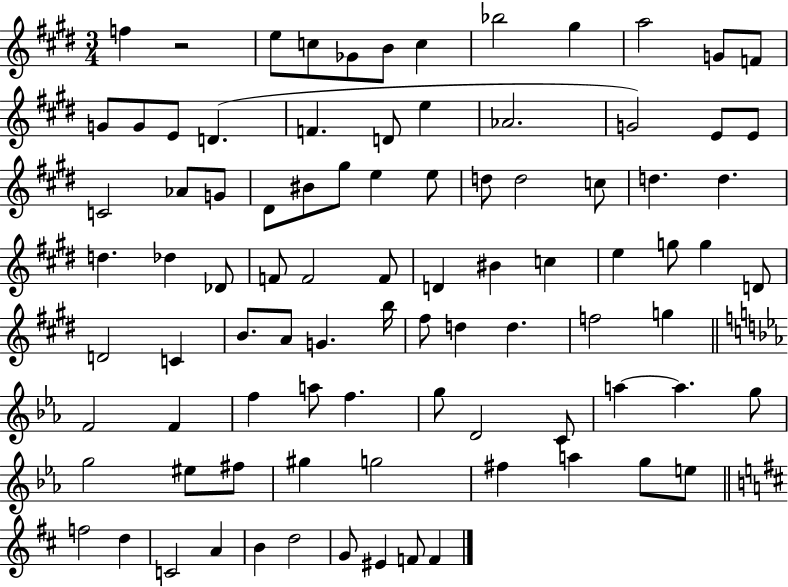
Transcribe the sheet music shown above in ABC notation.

X:1
T:
M:3/4
L:1/8
K:E
=f2 z4 | e =c _G B =c2 | _b4 g2 | a4 =G =F |
=G =G E (=D3 | =F3 =D e2 | _A6 | =G4) E E |
=C4 _A =G | D ^B g e2 e | =d =d4 =c | =d3 =d3 |
=d3 _d2 _D | =F =F4 =F | =D2 ^B2 =c2 | e2 =g =g2 =D |
=D4 =C2 | B3/2 A =G3 b/2 | f =d2 =d3 | =f4 =g2 ||
K:Eb
F4 F2 | f2 =a f3 | g D4 C | =a2- =a3 g |
g4 ^e ^f | ^g2 =g4 | ^f2 =a2 g =e ||
K:D
=f4 d2 | =C4 A2 | B2 d4 | G ^E2 =F =F2 |]